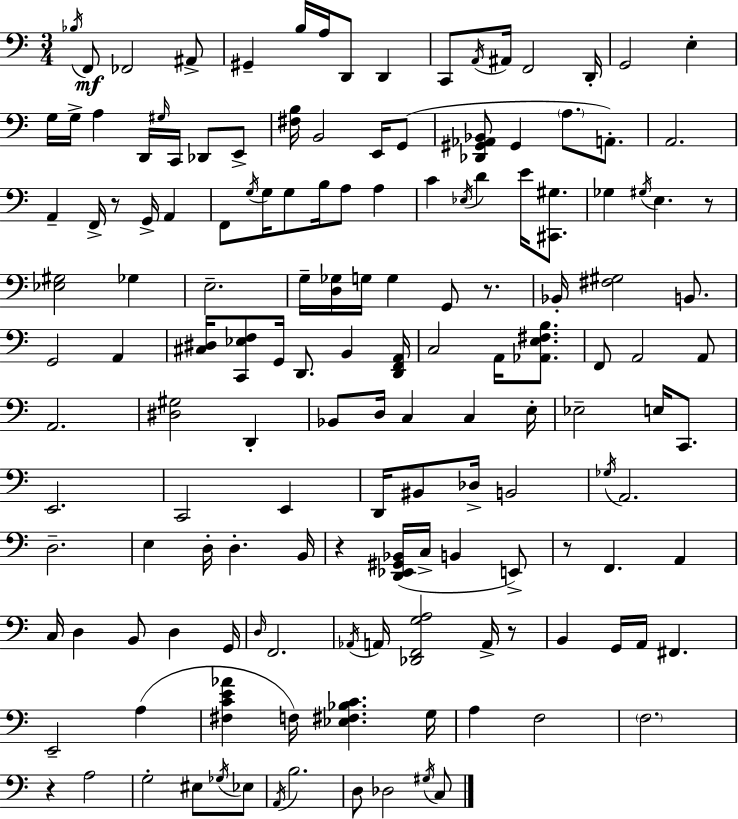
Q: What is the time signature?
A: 3/4